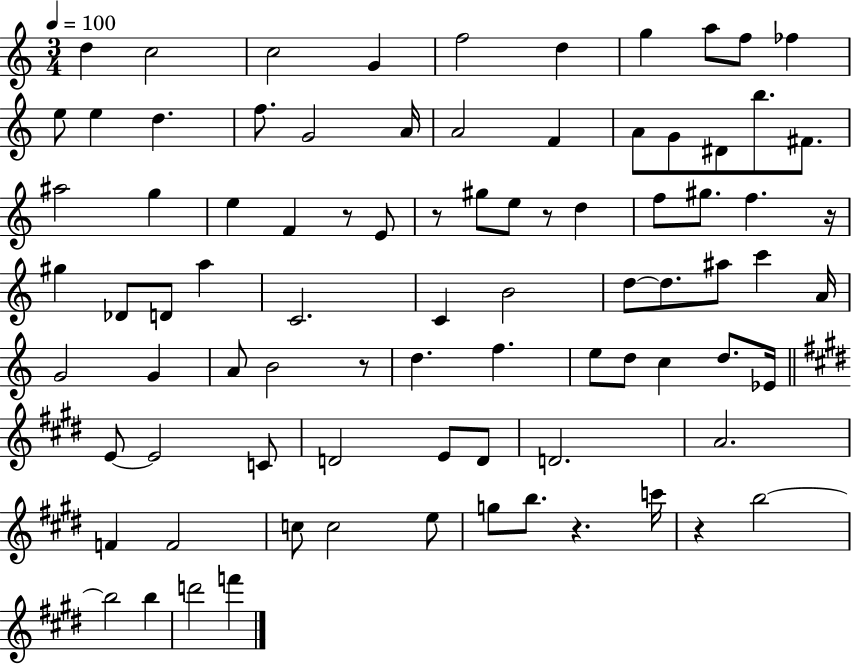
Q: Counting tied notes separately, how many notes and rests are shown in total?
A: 85